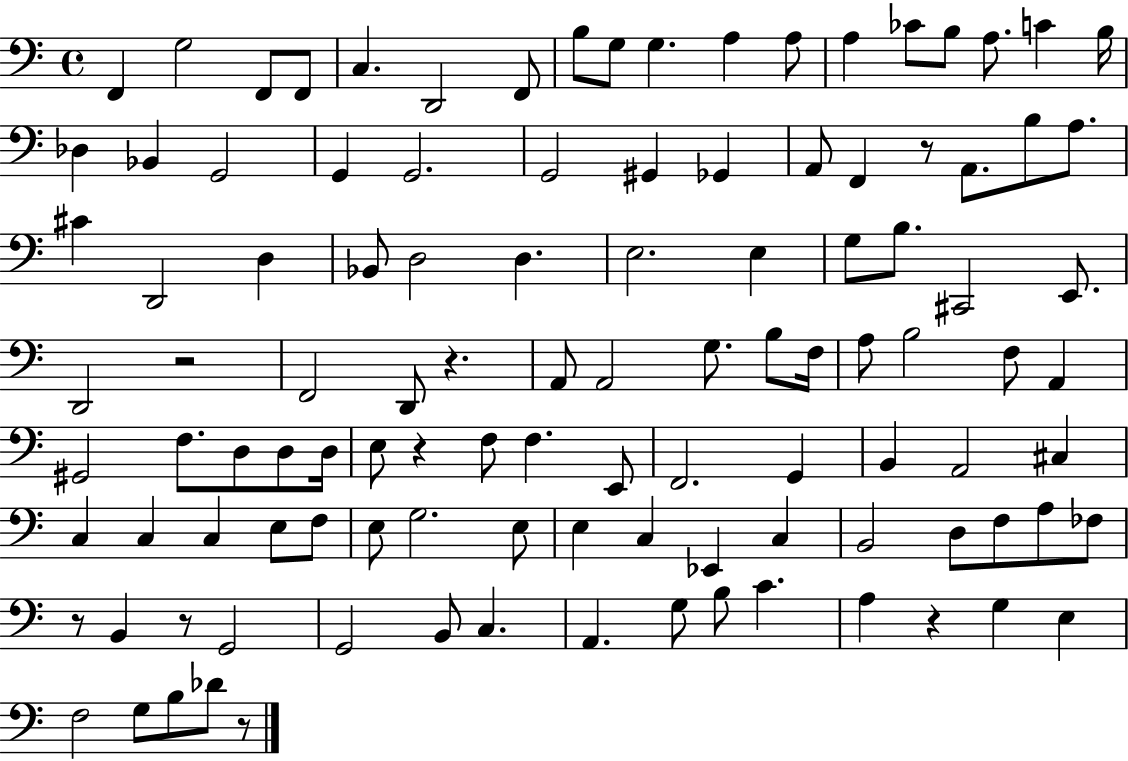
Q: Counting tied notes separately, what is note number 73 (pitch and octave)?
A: E3